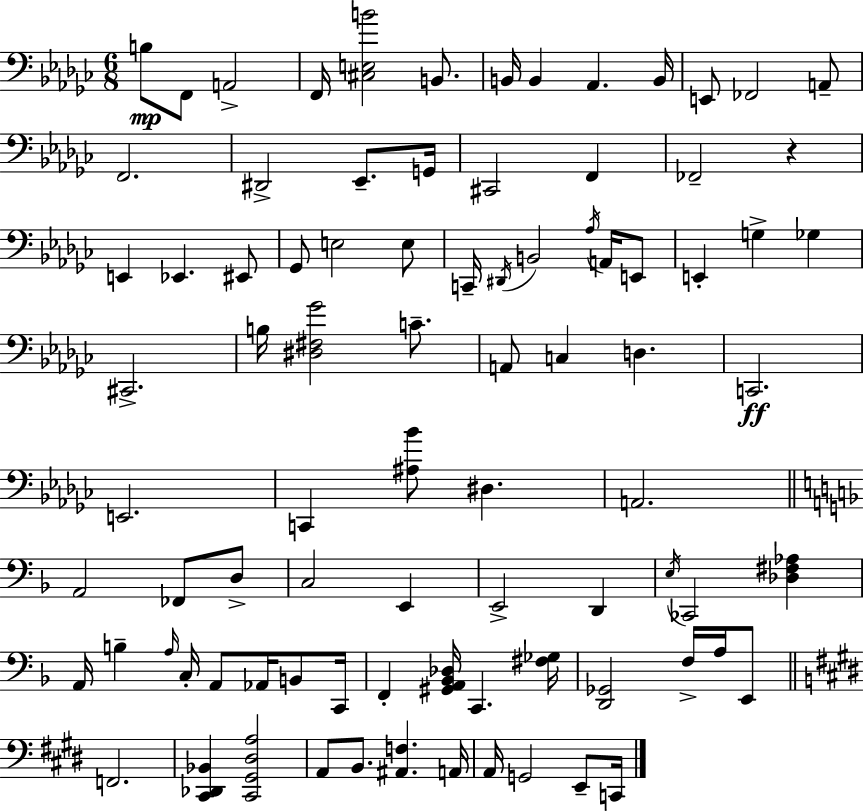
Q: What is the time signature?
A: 6/8